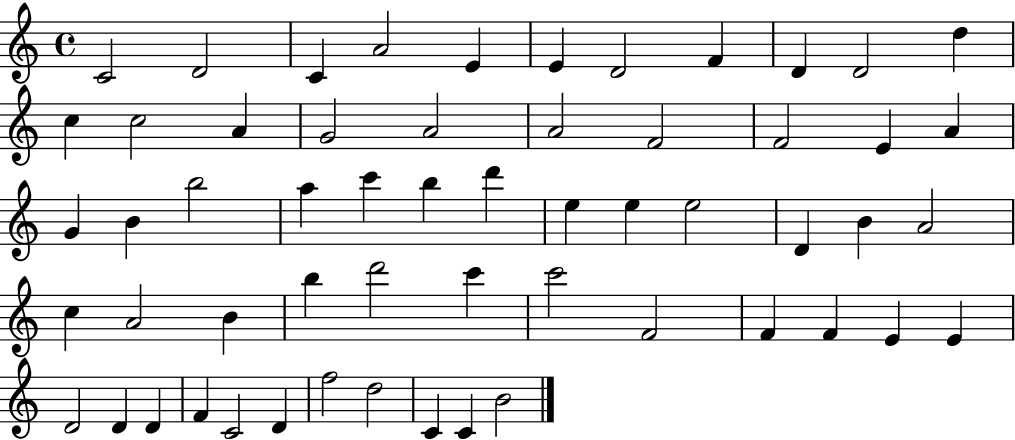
X:1
T:
M:C
L:1/8
K:C
C4 D4 | C2 A4 E2 | E2 D4 F2 | D2 D4 d2 |
c2 c4 A2 | G4 A4 | A4 F4 | F4 E2 A2 |
G2 B2 b4 | a2 c'2 b2 d'2 | e2 e2 e4 | D2 B2 A4 |
c2 A4 B2 | b2 d'4 c'2 | c'4 F4 | F2 F2 E2 E2 |
D4 D2 D2 | F2 C4 D2 | f4 d4 | C2 C2 B4 |]